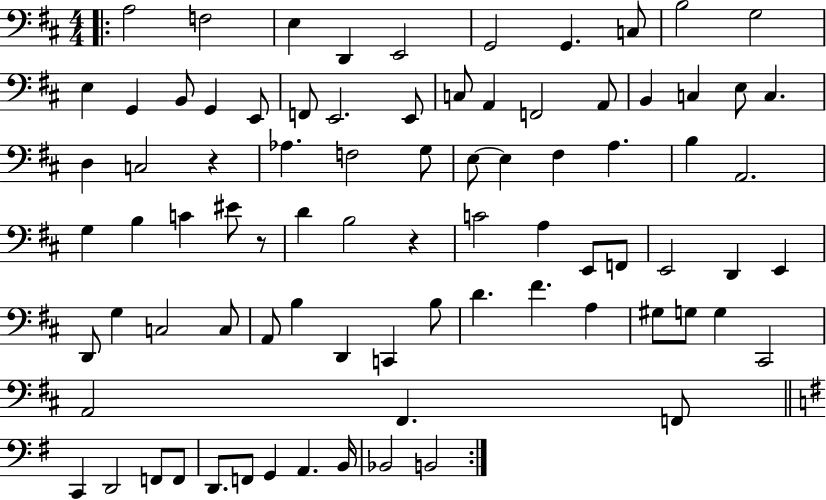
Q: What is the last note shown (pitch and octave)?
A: B2